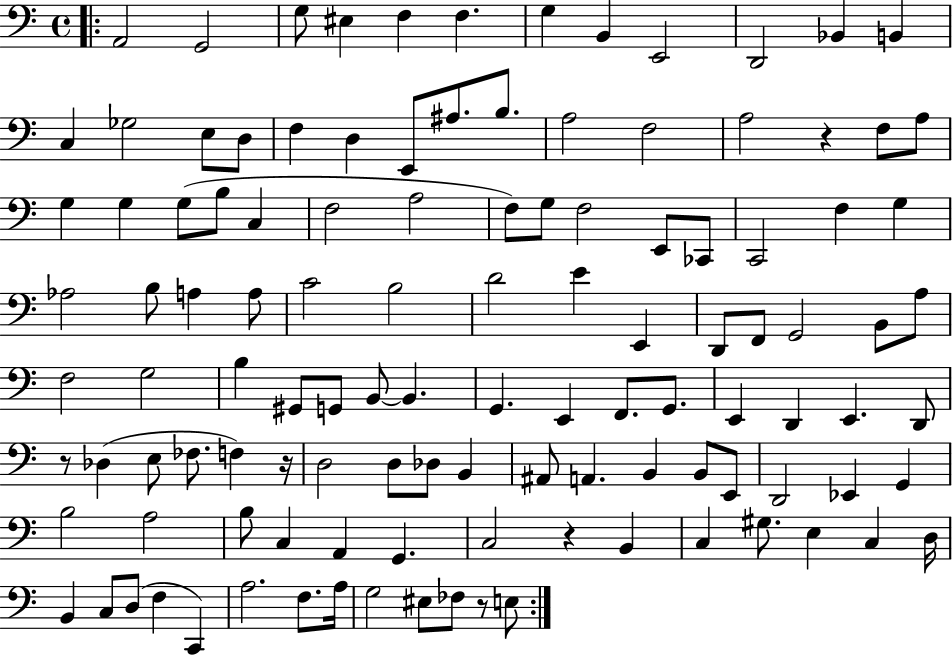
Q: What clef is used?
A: bass